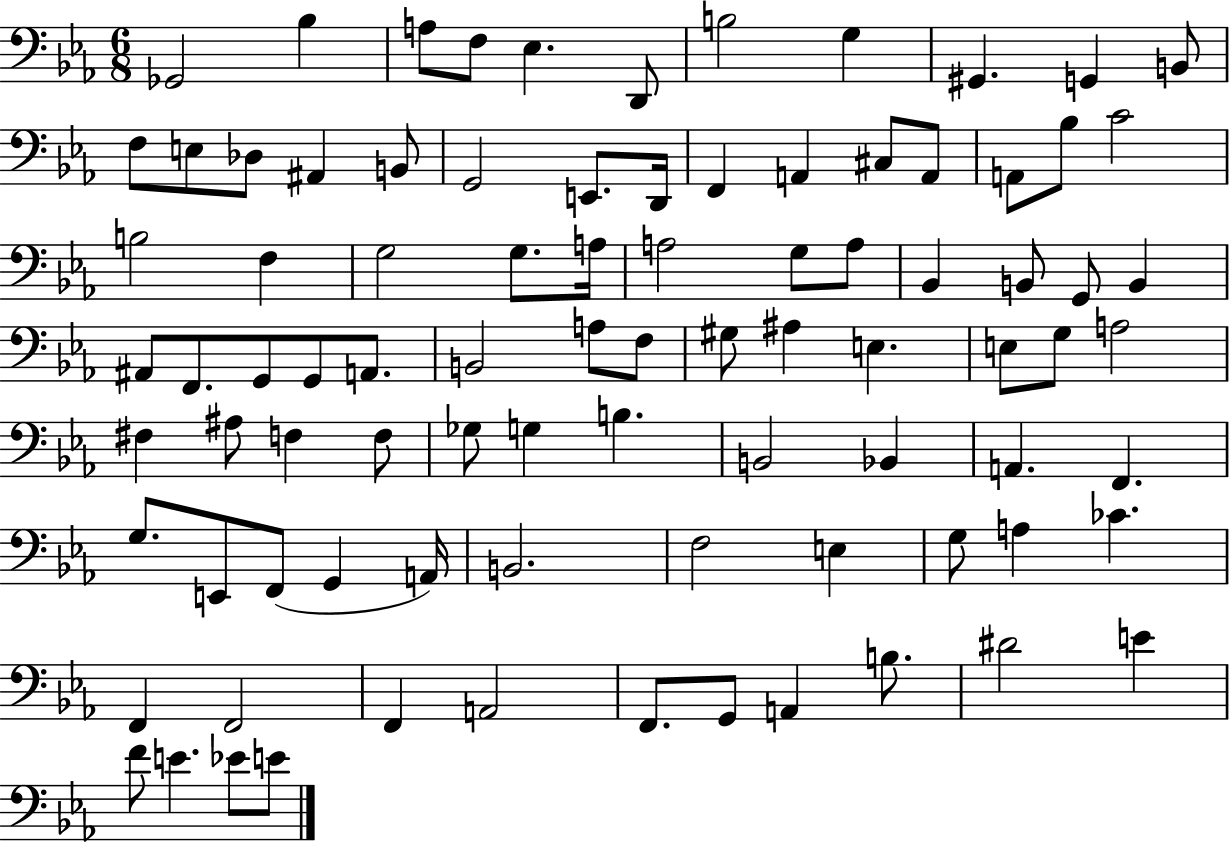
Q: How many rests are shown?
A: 0